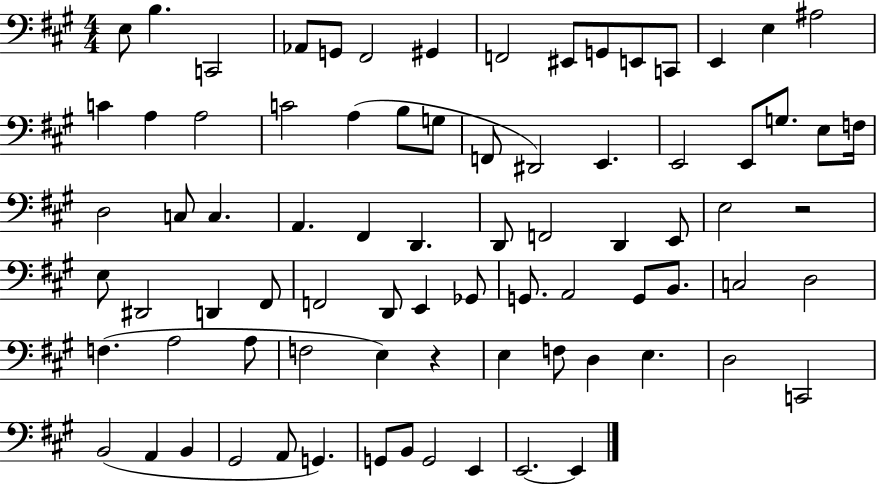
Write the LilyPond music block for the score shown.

{
  \clef bass
  \numericTimeSignature
  \time 4/4
  \key a \major
  e8 b4. c,2 | aes,8 g,8 fis,2 gis,4 | f,2 eis,8 g,8 e,8 c,8 | e,4 e4 ais2 | \break c'4 a4 a2 | c'2 a4( b8 g8 | f,8 dis,2) e,4. | e,2 e,8 g8. e8 f16 | \break d2 c8 c4. | a,4. fis,4 d,4. | d,8 f,2 d,4 e,8 | e2 r2 | \break e8 dis,2 d,4 fis,8 | f,2 d,8 e,4 ges,8 | g,8. a,2 g,8 b,8. | c2 d2 | \break f4.( a2 a8 | f2 e4) r4 | e4 f8 d4 e4. | d2 c,2 | \break b,2( a,4 b,4 | gis,2 a,8 g,4.) | g,8 b,8 g,2 e,4 | e,2.~ e,4 | \break \bar "|."
}